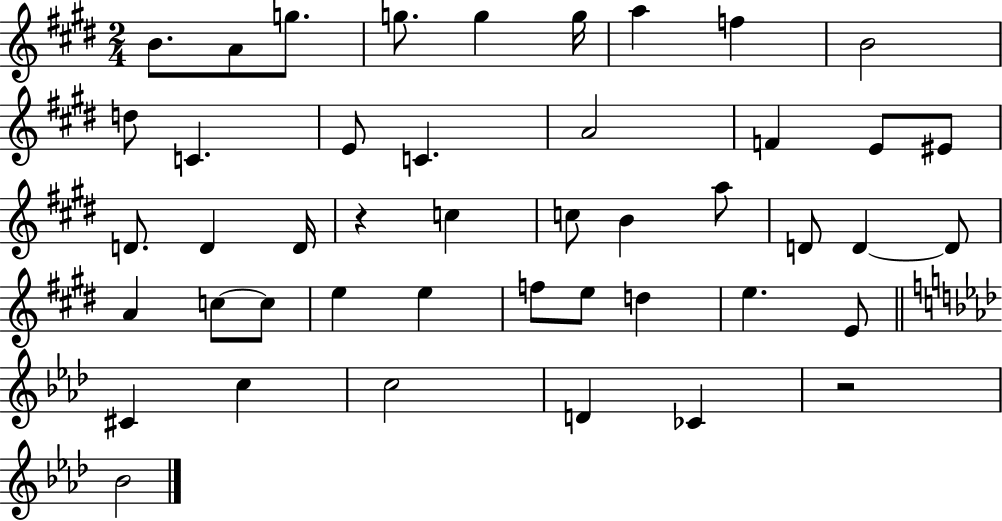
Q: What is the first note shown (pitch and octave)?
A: B4